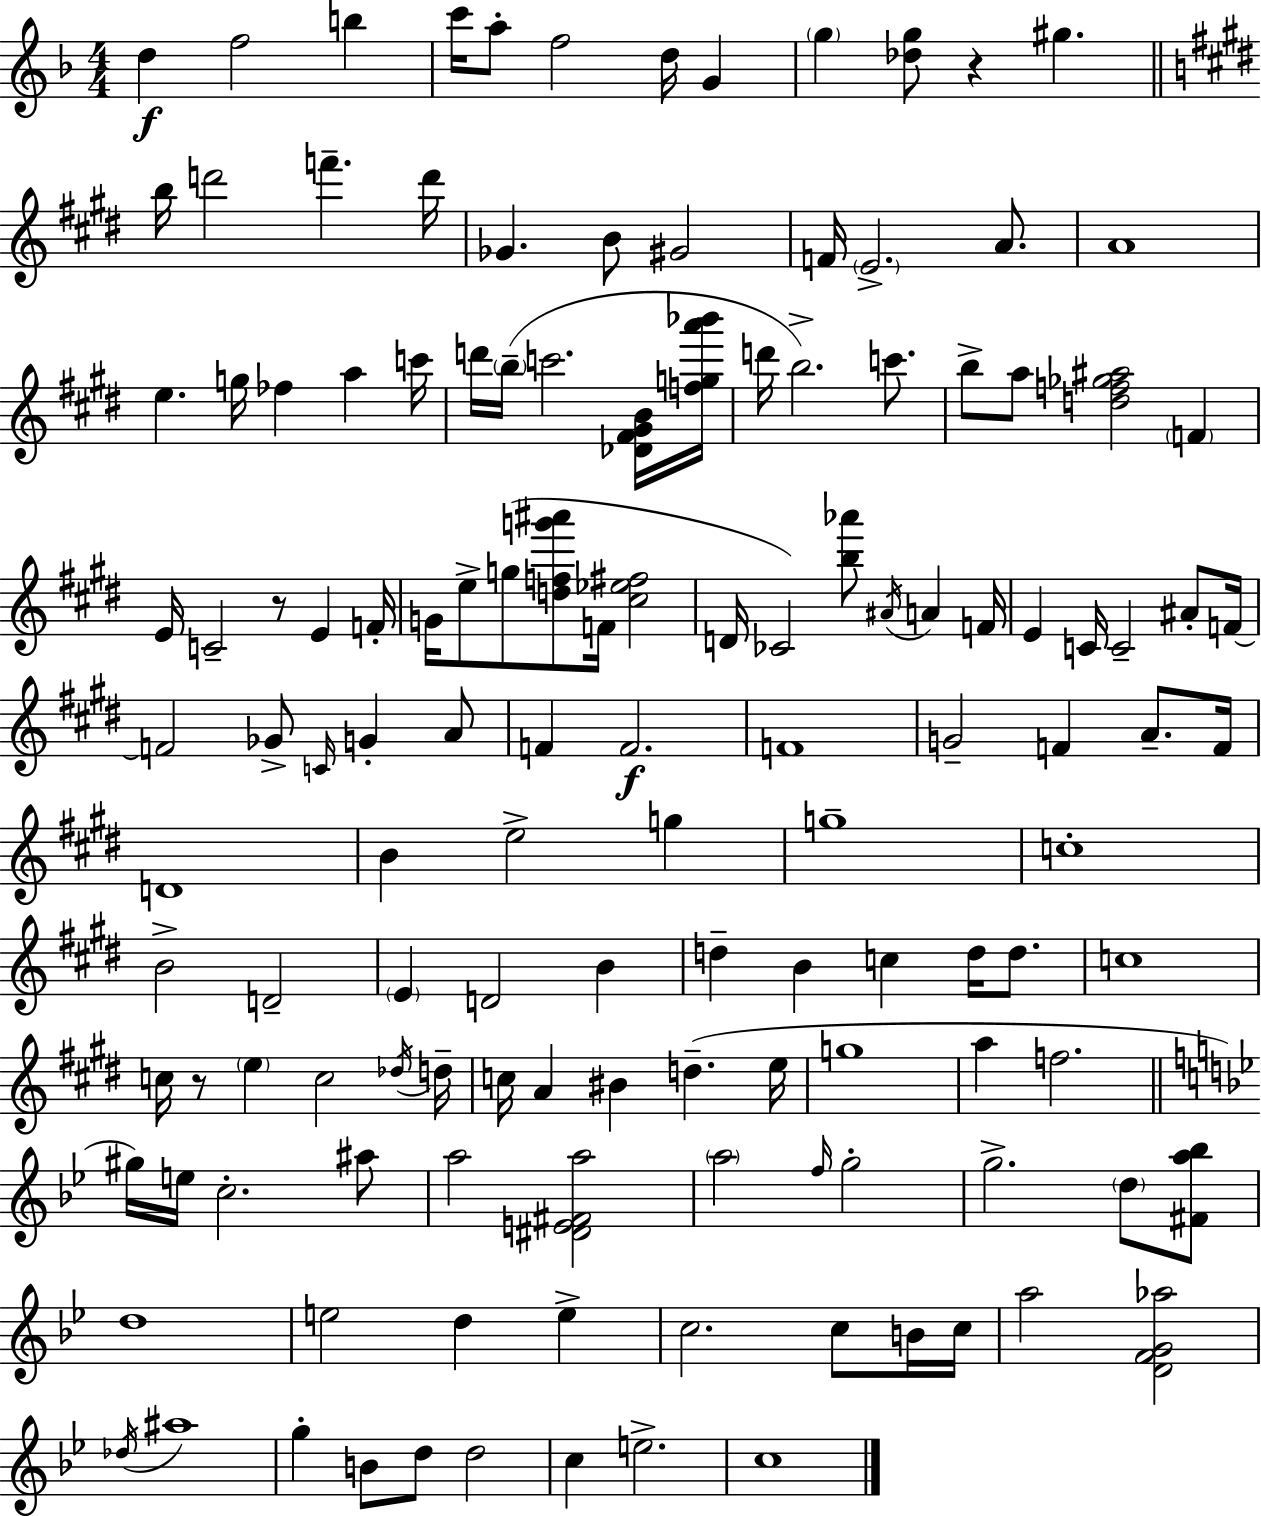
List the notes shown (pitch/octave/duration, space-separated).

D5/q F5/h B5/q C6/s A5/e F5/h D5/s G4/q G5/q [Db5,G5]/e R/q G#5/q. B5/s D6/h F6/q. D6/s Gb4/q. B4/e G#4/h F4/s E4/h. A4/e. A4/w E5/q. G5/s Fb5/q A5/q C6/s D6/s B5/s C6/h. [Db4,F#4,G#4,B4]/s [F5,G5,A6,Bb6]/s D6/s B5/h. C6/e. B5/e A5/e [D5,F5,Gb5,A#5]/h F4/q E4/s C4/h R/e E4/q F4/s G4/s E5/e G5/e [D5,F5,G6,A#6]/e F4/s [C#5,Eb5,F#5]/h D4/s Cb4/h [B5,Ab6]/e {A#4/s} A4/q F4/s E4/q C4/s C4/h A#4/e F4/s F4/h Gb4/e {C4/s} G4/q A4/e F4/q F4/h. F4/w G4/h F4/q A4/e. F4/s D4/w B4/q E5/h G5/q G5/w C5/w B4/h D4/h E4/q D4/h B4/q D5/q B4/q C5/q D5/s D5/e. C5/w C5/s R/e E5/q C5/h {Db5/s} D5/s C5/s A4/q B#4/q D5/q. E5/s G5/w A5/q F5/h. G#5/s E5/s C5/h. A#5/e A5/h [D#4,E4,F#4,A5]/h A5/h {F5/s} G5/h G5/h. D5/e [F#4,A5,Bb5]/e D5/w E5/h D5/q E5/q C5/h. C5/e B4/s C5/s A5/h [D4,F4,G4,Ab5]/h {Db5/s} A#5/w G5/q B4/e D5/e D5/h C5/q E5/h. C5/w